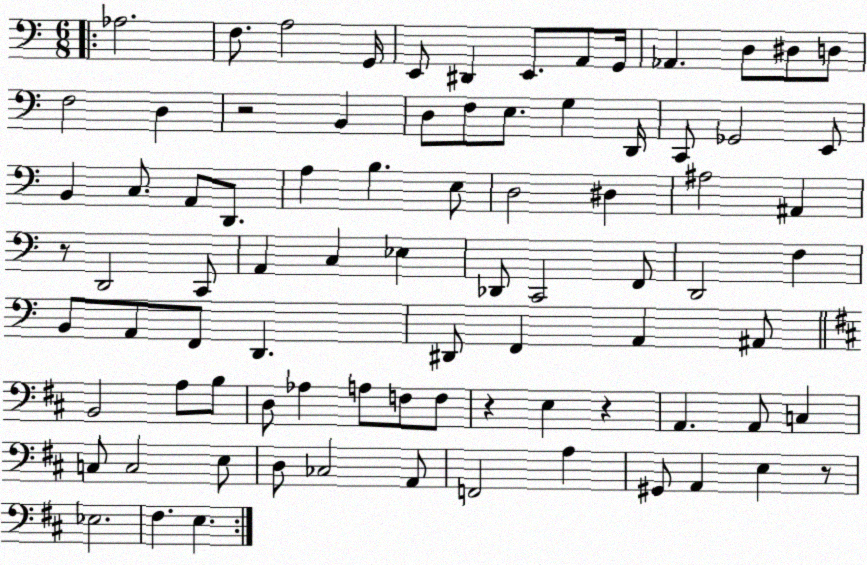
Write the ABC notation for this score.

X:1
T:
M:6/8
L:1/8
K:C clef=bass
|: _A,6 | F,3/2 A,4 G,,/2 | E,, ^D,,2 E,,3/2 A,, G,,/2 | _A,,3 D, ^D, =D, |
F,4 D,2 | z4 B,,2 | D, F, E,3/2 G,2 D,,/2 | C,, _G,,4 E,, |
B,,2 C,3/2 A,, D,,3/2 | A,2 B,3 E, | D,4 ^D,2 | ^A,4 ^A,,2 |
z D,,4 C,, | A,,2 C,2 _E,2 | _D,, C,,4 F,, | D,,4 F,2 |
B,, A,, F,, D,,3 | ^D,, F,,2 A,,2 ^A,, ||
K:D clef=bass
B,,4 A, B, | D, _A,2 =A, =F, =F, | z2 E,2 z2 | A,,3 A,, =C,2 |
=C, =C,4 E, | D, _C,4 A,, | =F,,4 A,2 | ^G,, A,,2 E,2 z |
_E,6 | F,3 E,3 :|